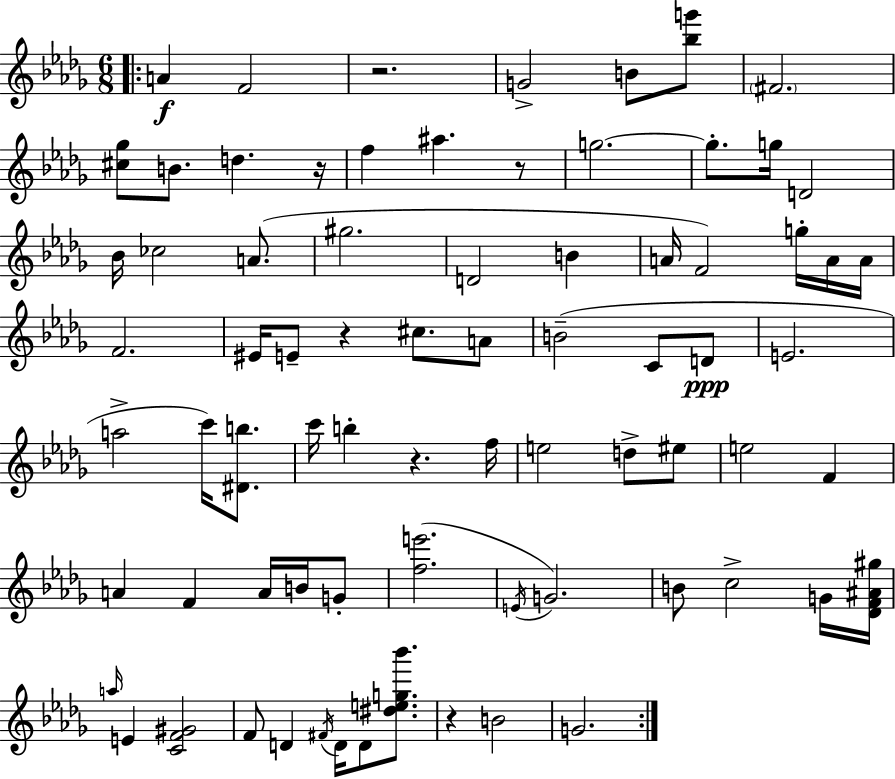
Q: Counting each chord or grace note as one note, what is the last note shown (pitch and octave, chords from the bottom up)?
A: G4